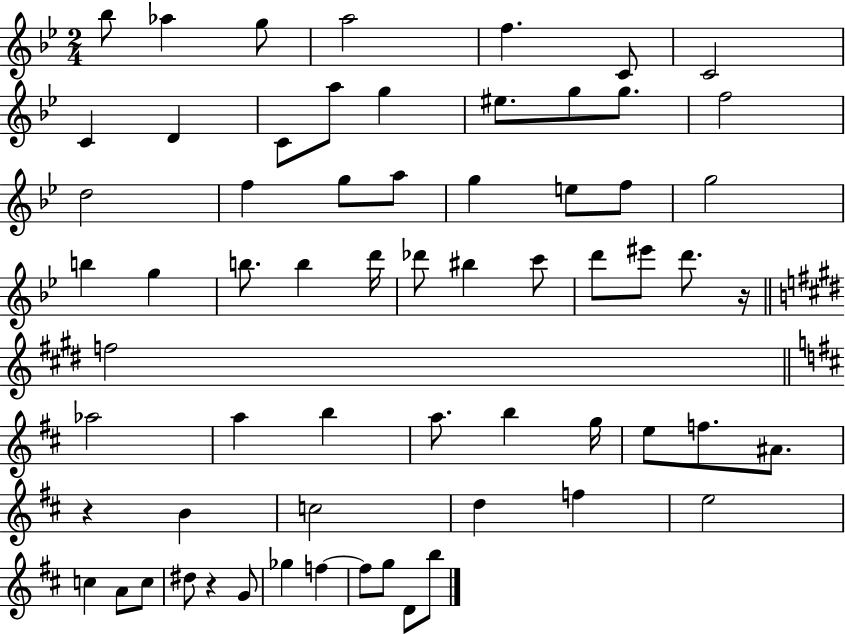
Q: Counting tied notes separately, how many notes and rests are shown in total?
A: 64